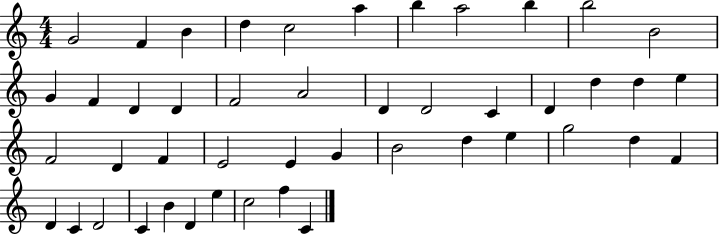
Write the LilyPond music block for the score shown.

{
  \clef treble
  \numericTimeSignature
  \time 4/4
  \key c \major
  g'2 f'4 b'4 | d''4 c''2 a''4 | b''4 a''2 b''4 | b''2 b'2 | \break g'4 f'4 d'4 d'4 | f'2 a'2 | d'4 d'2 c'4 | d'4 d''4 d''4 e''4 | \break f'2 d'4 f'4 | e'2 e'4 g'4 | b'2 d''4 e''4 | g''2 d''4 f'4 | \break d'4 c'4 d'2 | c'4 b'4 d'4 e''4 | c''2 f''4 c'4 | \bar "|."
}